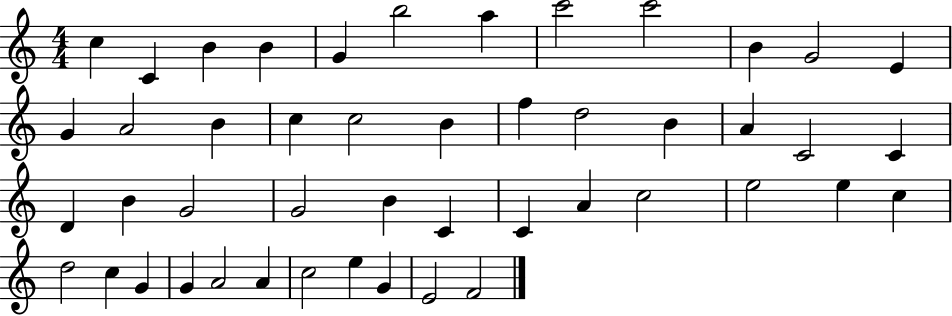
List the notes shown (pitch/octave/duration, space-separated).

C5/q C4/q B4/q B4/q G4/q B5/h A5/q C6/h C6/h B4/q G4/h E4/q G4/q A4/h B4/q C5/q C5/h B4/q F5/q D5/h B4/q A4/q C4/h C4/q D4/q B4/q G4/h G4/h B4/q C4/q C4/q A4/q C5/h E5/h E5/q C5/q D5/h C5/q G4/q G4/q A4/h A4/q C5/h E5/q G4/q E4/h F4/h